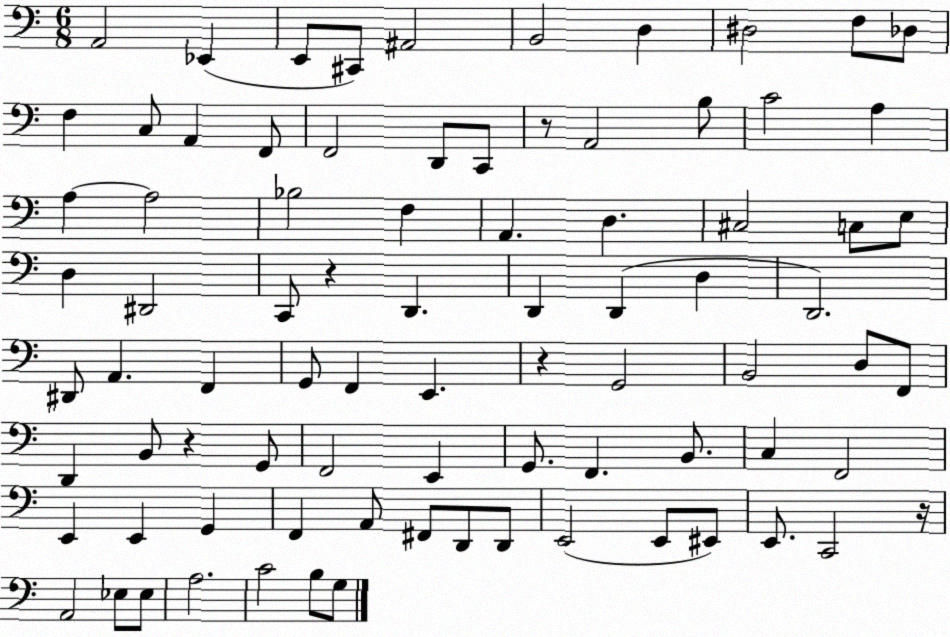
X:1
T:
M:6/8
L:1/8
K:C clef=bass
A,,4 (_E,,2 | E,, ^C,,) ^A,,4 | B,,4 D,2 | ^D,4 F, _D, |
F,2 C, A,,2 F,, | F,,4 D,, C,, | z A,,4 B, | C4 A,2 |
A,2- A,4 | _B,4 F,2 | A,,3 D,3 | ^C,4 =C, E, |
D,2 ^D,,4 | C,, z2 D,,3 | D,,2 (D,,2 D,2 | D,,6) |
^D,, A,,3 F,,2 | G,, F,,2 E,,3 | z2 G,,4 | B,,4 D, F,, |
D,,2 B,, z2 G,, | F,,4 E,,2 | G,,3/2 F,,3 B,,3/2 | C,2 F,,4 |
E,,2 E,,2 G,,2 | F,,2 A,, ^F,, D,, D,, | (E,,4 E,, ^E,,) | E,,3/2 C,,4 z/2 |
A,,4 _E, _E, | A,6 | C4 B, G, |]